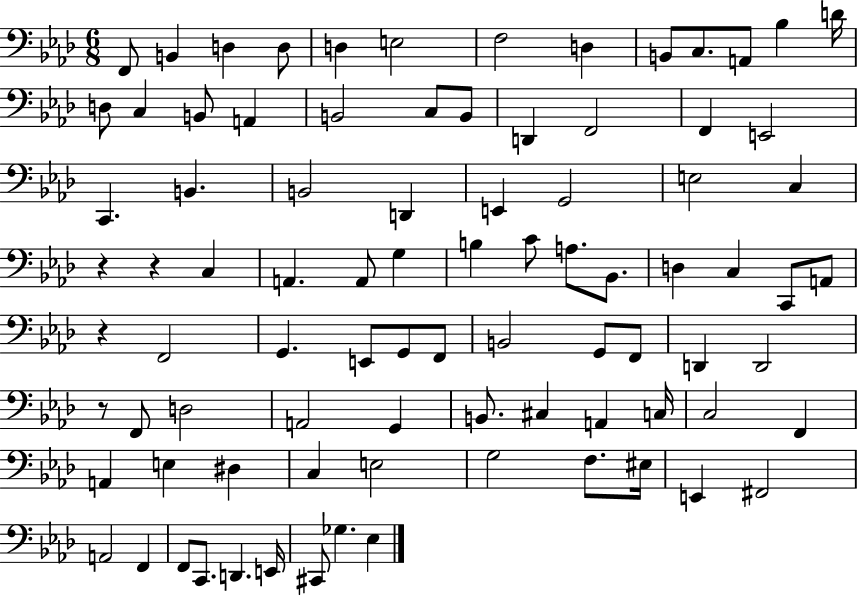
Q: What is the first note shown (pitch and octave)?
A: F2